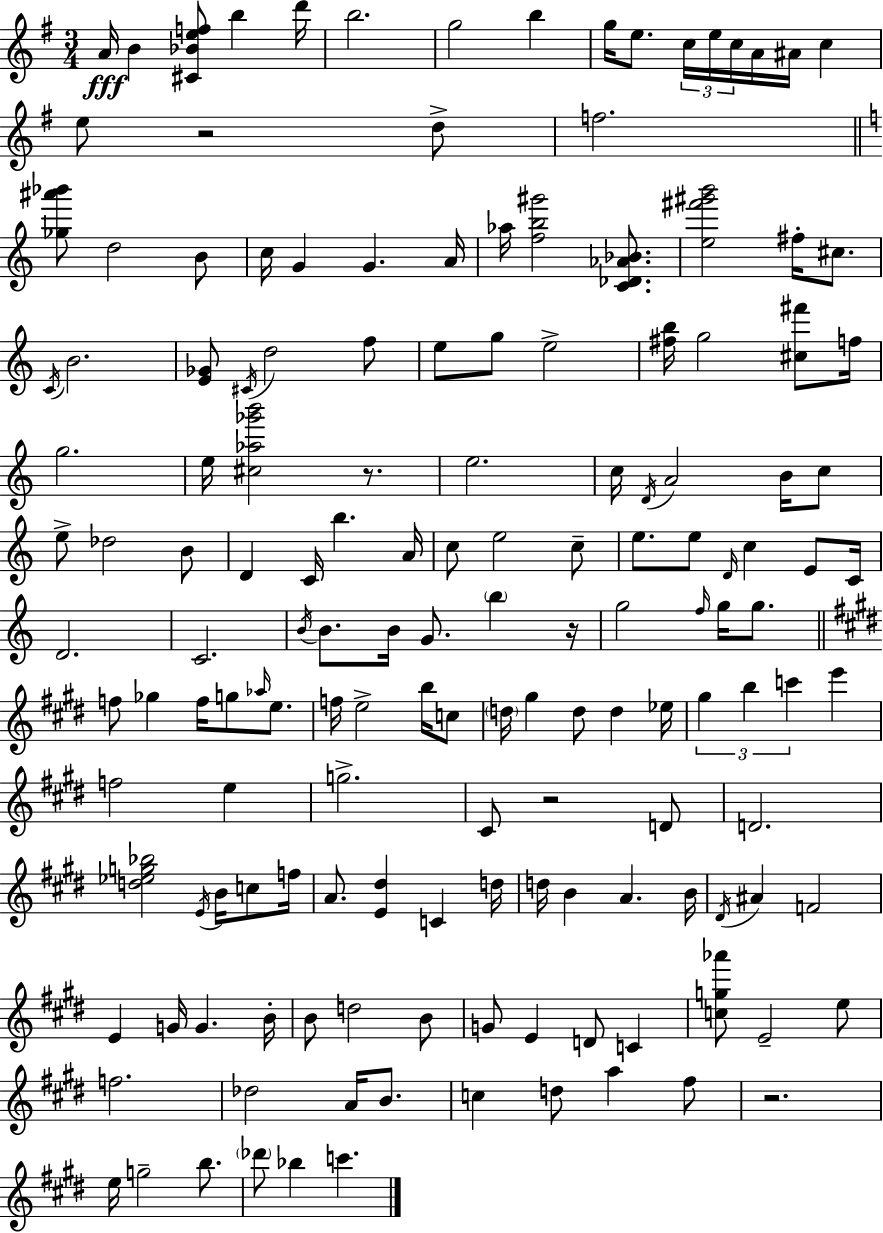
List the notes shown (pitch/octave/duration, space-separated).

A4/s B4/q [C#4,Bb4,E5,F5]/e B5/q D6/s B5/h. G5/h B5/q G5/s E5/e. 3(C5/s E5/s C5/s) A4/s A#4/s C5/q E5/e R/h D5/e F5/h. [Gb5,A#6,Bb6]/e D5/h B4/e C5/s G4/q G4/q. A4/s Ab5/s [F5,B5,G#6]/h [C4,Db4,Ab4,Bb4]/e. [E5,F#6,G#6,B6]/h F#5/s C#5/e. {C4/s} B4/h. [E4,Gb4]/e {C#4/s} D5/h F5/e E5/e G5/e E5/h [F#5,B5]/s G5/h [C#5,F#6]/e F5/s G5/h. E5/s [C#5,Ab5,Gb6,B6]/h R/e. E5/h. C5/s {D4/s} A4/h B4/s C5/e E5/e Db5/h B4/e D4/q C4/s B5/q. A4/s C5/e E5/h C5/e E5/e. E5/e {D4/s} C5/q E4/e C4/s D4/h. C4/h. {B4/s} B4/e. B4/s G4/e. B5/q R/s G5/h {F5/s} G5/s G5/e. F5/e Gb5/q F5/s G5/e {Ab5/s} E5/e. F5/s E5/h B5/s C5/e D5/s G#5/q D5/e D5/q Eb5/s 3(G#5/q B5/q C6/q) E6/q F5/h E5/q G5/h. C#4/e R/h D4/e D4/h. [D5,Eb5,G5,Bb5]/h {E4/s} B4/s C5/e F5/s A4/e. [E4,D#5]/q C4/q D5/s D5/s B4/q A4/q. B4/s {D#4/s} A#4/q F4/h E4/q G4/s G4/q. B4/s B4/e D5/h B4/e G4/e E4/q D4/e C4/q [C5,G5,Ab6]/e E4/h E5/e F5/h. Db5/h A4/s B4/e. C5/q D5/e A5/q F#5/e R/h. E5/s G5/h B5/e. Db6/e Bb5/q C6/q.